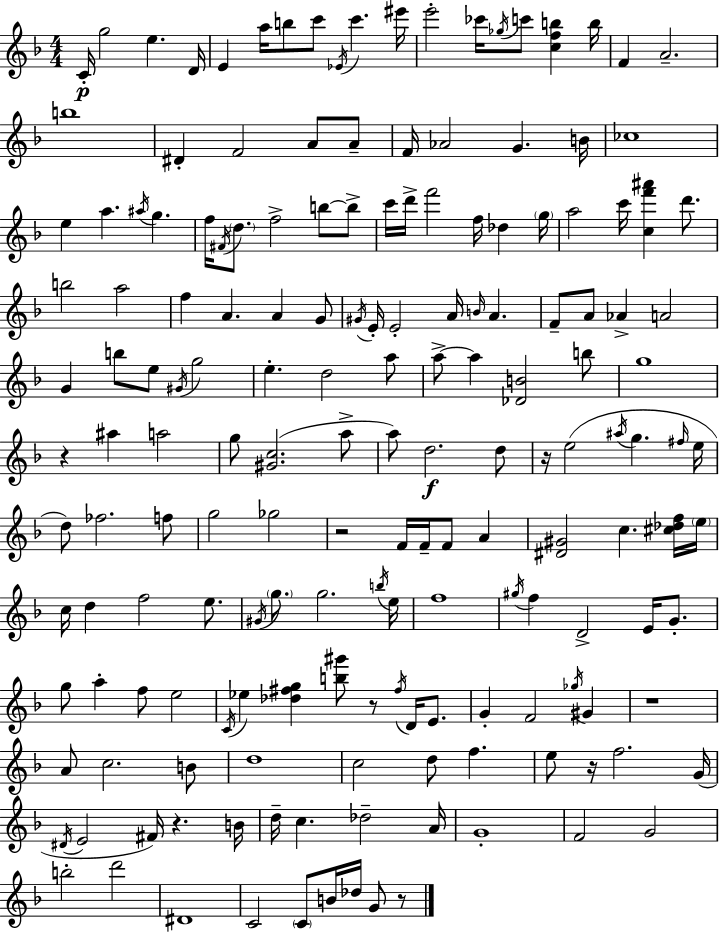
{
  \clef treble
  \numericTimeSignature
  \time 4/4
  \key d \minor
  c'16-.\p g''2 e''4. d'16 | e'4 a''16 b''8 c'''8 \acciaccatura { ees'16 } c'''4. eis'''16 | e'''2-. ces'''16 \acciaccatura { ges''16 } c'''8 <c'' f'' b''>4 b''16 | f'4 a'2.-- | \break b''1 | dis'4-. f'2 a'8 a'8-- | f'16 aes'2 g'4. b'16 | ces''1 | \break e''4 a''4. \acciaccatura { ais''16 } g''4. | f''16 \acciaccatura { fis'16 } \parenthesize d''8. f''2-> b''8~ b''8-> | c'''16 d'''16-> f'''2 f''16 des''4 \parenthesize g''16 | a''2 c'''16 <c'' f''' ais'''>4 d'''8. | \break b''2 a''2 | f''4 a'4. a'4 g'8 | \acciaccatura { gis'16 } e'16-. e'2-. a'16 \grace { b'16 } a'4. | f'8-- a'8 aes'4-> a'2 | \break g'4 b''8 e''8 \acciaccatura { gis'16 } g''2 | e''4.-. d''2 a''8 | a''8->~ a''4 <des' b'>2 b''8 | g''1 | \break r4 ais''4 a''2 | g''8 <gis' c''>2.( a''8-> | a''8) d''2.\f d''8 | r16 e''2( \acciaccatura { ais''16 } g''4. \grace { fis''16 } e''16 | \break d''8) fes''2. f''8 | g''2 ges''2 | r2 f'16 f'16-- f'8 a'4 | <dis' gis'>2 c''4. <cis'' des'' f''>16 \parenthesize e''16 | \break c''16 d''4 f''2 e''8. | \acciaccatura { gis'16 } \parenthesize g''8. g''2. \acciaccatura { b''16 } e''16 | f''1 | \acciaccatura { gis''16 } f''4 d'2-> e'16 g'8.-. | \break g''8 a''4-. f''8 e''2 | \acciaccatura { c'16 } ees''4 <des'' fis'' g''>4 <b'' gis'''>8 r8 \acciaccatura { fis''16 } d'16 e'8. | g'4-. f'2 \acciaccatura { ges''16 } gis'4 | r1 | \break a'8 c''2. b'8 | d''1 | c''2 d''8 f''4. | e''8 r16 f''2. g'16( | \break \acciaccatura { dis'16 } e'2 fis'16) r4. b'16 | d''16-- c''4. des''2-- a'16 | g'1-. | f'2 g'2 | \break b''2-. d'''2 | dis'1 | c'2 \parenthesize c'8 b'16 des''16 g'8 r8 | \bar "|."
}